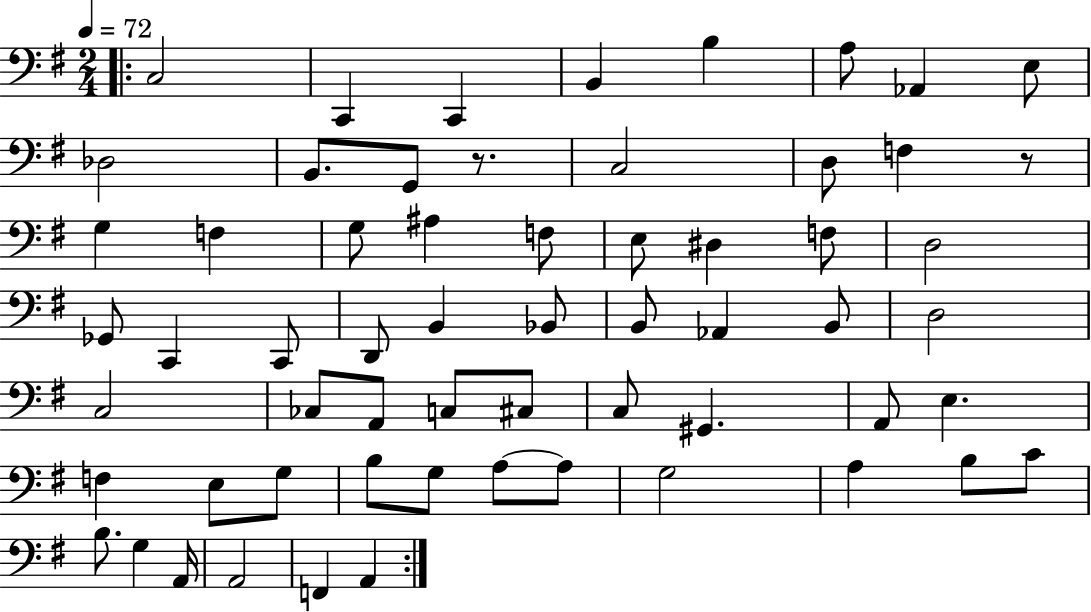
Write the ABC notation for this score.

X:1
T:
M:2/4
L:1/8
Q:1/4=72
K:G clef=bass
|: C,4 | C,,2 C,,2 | B,,2 B,2 | A, _A,,2 E, |
_D,4 | B,,3/2 G,, z3/2 | C,4 | D, =F,2 z |
G,2 =F,2 | G, ^A,2 =F, | E, ^D,2 =F, | D,4 |
_G,, C,,2 C,, | D,, B,,2 _B,, | B,, _A,,2 B,, | D,4 |
C,4 | _C, A,, =C, ^C, | C, ^G,,3 | A,, E,3 |
=F,2 E, G, | B, G, A,- A, | G,4 | A,2 B, C |
B,3/2 G,2 A,,/2 | A,,4 | =F,,2 A,,2 :|